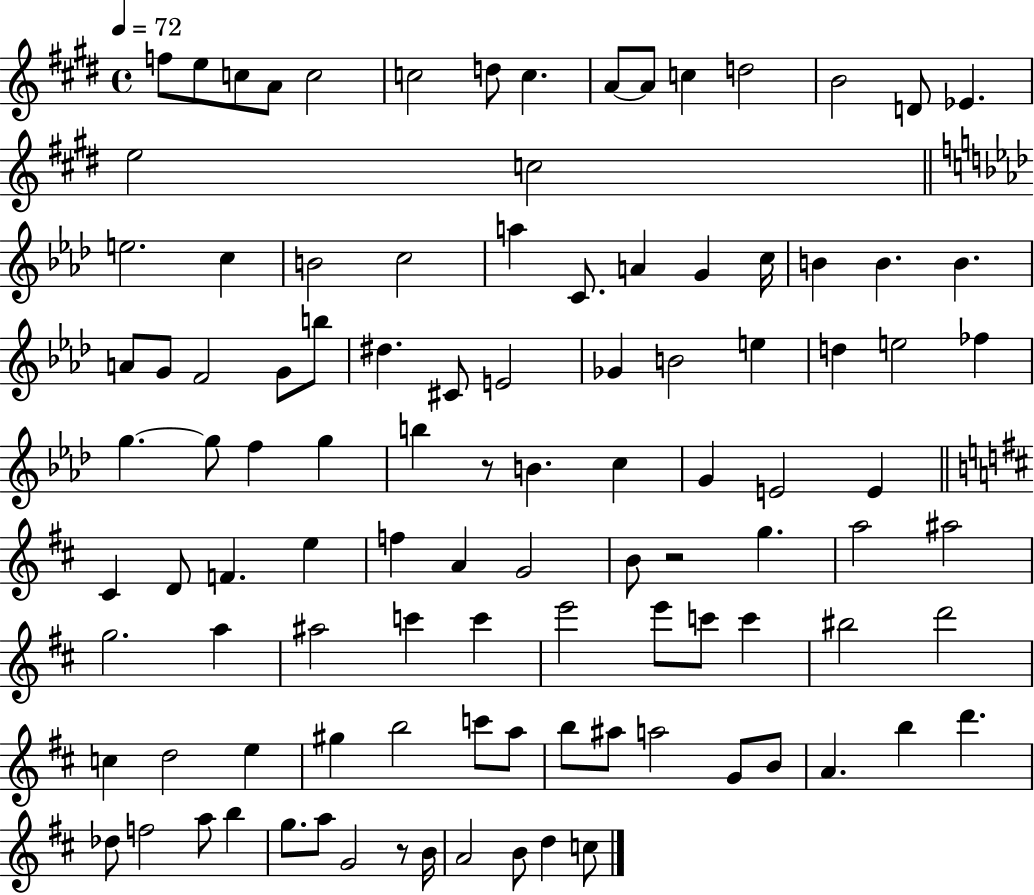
{
  \clef treble
  \time 4/4
  \defaultTimeSignature
  \key e \major
  \tempo 4 = 72
  f''8 e''8 c''8 a'8 c''2 | c''2 d''8 c''4. | a'8~ a'8 c''4 d''2 | b'2 d'8 ees'4. | \break e''2 c''2 | \bar "||" \break \key f \minor e''2. c''4 | b'2 c''2 | a''4 c'8. a'4 g'4 c''16 | b'4 b'4. b'4. | \break a'8 g'8 f'2 g'8 b''8 | dis''4. cis'8 e'2 | ges'4 b'2 e''4 | d''4 e''2 fes''4 | \break g''4.~ g''8 f''4 g''4 | b''4 r8 b'4. c''4 | g'4 e'2 e'4 | \bar "||" \break \key b \minor cis'4 d'8 f'4. e''4 | f''4 a'4 g'2 | b'8 r2 g''4. | a''2 ais''2 | \break g''2. a''4 | ais''2 c'''4 c'''4 | e'''2 e'''8 c'''8 c'''4 | bis''2 d'''2 | \break c''4 d''2 e''4 | gis''4 b''2 c'''8 a''8 | b''8 ais''8 a''2 g'8 b'8 | a'4. b''4 d'''4. | \break des''8 f''2 a''8 b''4 | g''8. a''8 g'2 r8 b'16 | a'2 b'8 d''4 c''8 | \bar "|."
}